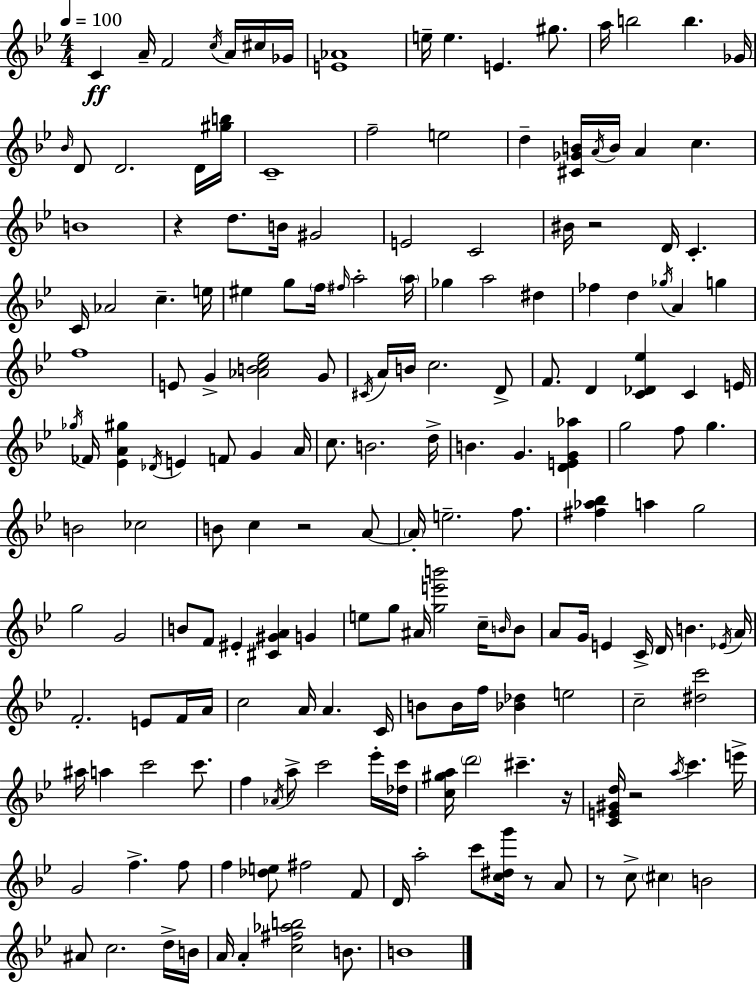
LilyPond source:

{
  \clef treble
  \numericTimeSignature
  \time 4/4
  \key bes \major
  \tempo 4 = 100
  c'4\ff a'16-- f'2 \acciaccatura { c''16 } a'16 cis''16 ges'16 | <e' aes'>1 | e''16-- e''4. e'4. gis''8. | a''16 b''2 b''4. ges'16 | \break \grace { bes'16 } d'8 d'2. d'16 <gis'' b''>16 | c'1-- | f''2-- e''2 | d''4-- <cis' ges' b'>16 \acciaccatura { a'16 } b'16 a'4 c''4. | \break b'1 | r4 d''8. b'16 gis'2 | e'2 c'2 | bis'16 r2 d'16 c'4.-. | \break c'16 aes'2 c''4.-- e''16 | eis''4 g''8 \parenthesize f''16 \grace { fis''16 } a''2-. \parenthesize a''16 | ges''4 a''2 dis''4 | fes''4 d''4 \acciaccatura { ges''16 } a'4 g''4 | \break f''1 | e'8 g'4-> <aes' b' c'' ees''>2 g'8 | \acciaccatura { cis'16 } a'16 b'16 c''2. d'8-> | f'8. d'4 <c' des' ees''>4 c'4 e'16 | \break \acciaccatura { ges''16 } fes'16 <ees' a' gis''>4 \acciaccatura { des'16 } e'4 f'8 g'4 a'16 | c''8. b'2. d''16-> | b'4. g'4. <d' e' g' aes''>4 | g''2 f''8 g''4. | \break b'2 ces''2 | b'8 c''4 r2 a'8~ | \parenthesize a'16-. e''2.-- f''8. | <fis'' aes'' bes''>4 a''4 g''2 | \break g''2 g'2 | b'8 f'8 eis'4-. <cis' gis' a'>4 g'4 | e''8 g''8 ais'16 <g'' e''' b'''>2 c''16-- \grace { b'16 } b'8 | a'8 g'16 e'4 c'16-> d'16 b'4. \acciaccatura { ees'16 } a'16 | \break f'2.-. e'8 f'16 a'16 | c''2 a'16 a'4. c'16 | b'8 b'16 f''16 <bes' des''>4 e''2 | c''2-- <dis'' c'''>2 | \break ais''16 a''4 c'''2 c'''8. | f''4 \acciaccatura { aes'16 } a''8-> c'''2 ees'''16-. <des'' c'''>16 | <c'' gis'' a''>16 \parenthesize d'''2 cis'''4.-- r16 | <c' e' gis' d''>16 r2 \acciaccatura { a''16 } c'''4. e'''16-> | \break g'2 f''4.-> f''8 | f''4 <des'' e''>8 fis''2 f'8 | d'16 a''2-. c'''8 <c'' dis'' g'''>16 r8 a'8 | r8 c''8-> \parenthesize cis''4 b'2 | \break ais'8 c''2. d''16-> b'16 | a'16 a'4-. <c'' fis'' aes'' b''>2 b'8. | b'1 | \bar "|."
}